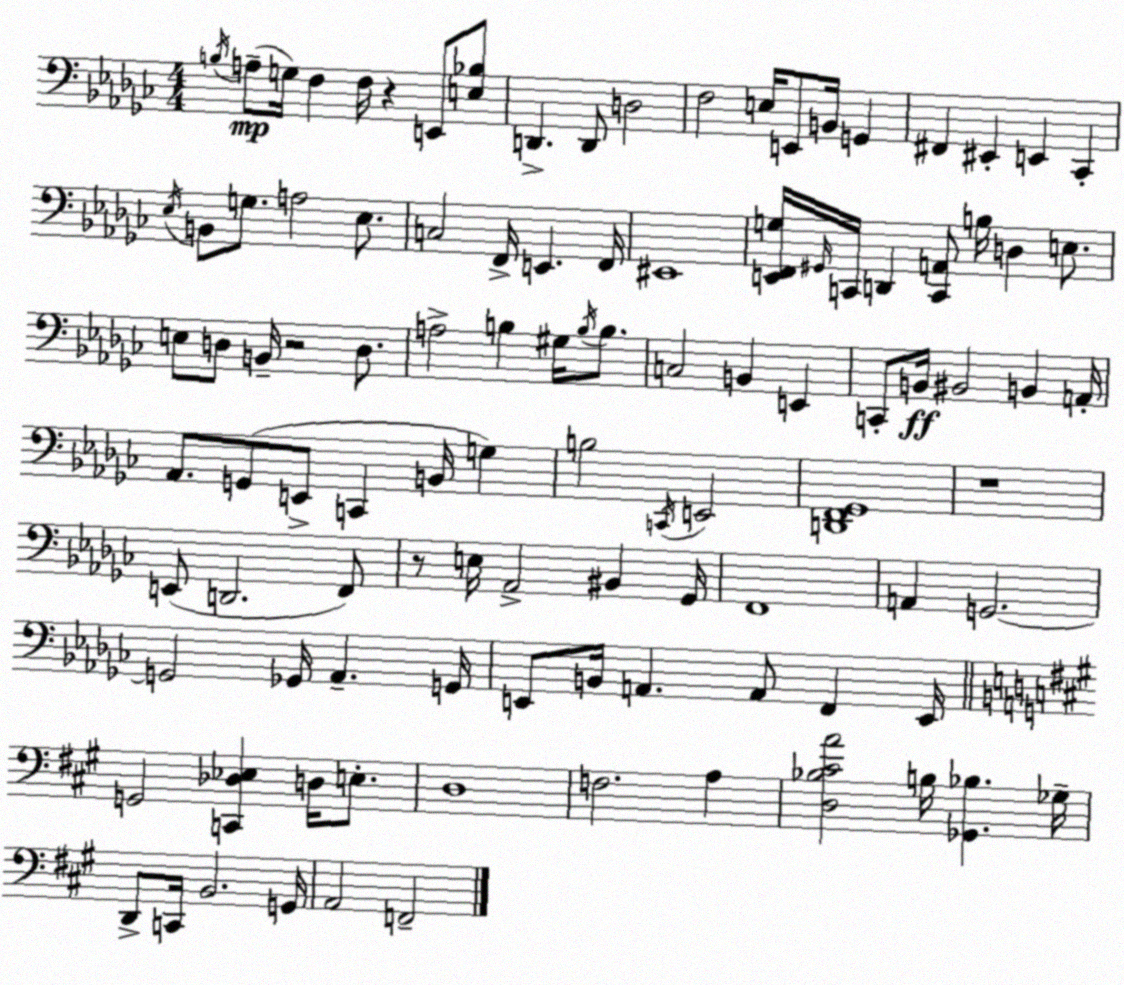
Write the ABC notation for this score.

X:1
T:
M:4/4
L:1/8
K:Ebm clef=bass
{/=B,/2} (!mp!!tenuto!=A, =G,/2) F,2 F,/2 z2 =E,, [=E,_B,] | !accent!=D,,3 =D,, =D,4 | F,4 =E,/2 =E,, =B,,/2 =G,,2 | ^F,,2 .^E,,2 =E,,2 .C,,2 |
{/E,/2} =B,, =G,3/2 =A,4 E,3/2 | =C,4 !accent!F,,/2 =E,,3 F,,/2 | ^E,,8 | [=E,,F,,=G,]/2 {^G,,/2} =C,,/2 =D,,2 [=C,,=A,,] =B,/2 =D,2 =E,3/2 |
=E, =D, !tenuto!=B,,/2 z4 =D,3/2 | !accent!=A,4 =B,2 ^G,/2 {/=B,/2} =B,3/2 | =C,4 =B,,2 =E,,2 | .=C,, !ff!=B,,/2 ^B,,4 =B,,2 .=A,,/2 |
A,,3/2 (=G,, !accent!=E,, =C,,2 =B,,/2 =G,2) | =B,4 {/=C,,/2} =E,,4 | [=D,,F,,G,,]8 | z8 |
(=E,, =D,,6 F,,) | z =E,/2 !accent!A,,4 ^B,,2 G,,/2 | F,,8 | =A,,2 =G,,6- |
=G,,4 _G,,/2 !tenuto!A,,3 =G,,/2 | =E,, =B,,/2 =A,,3 =A,, F,,2 =E,,/2 ||
K:A clef=bass
=G,,4 [=C,,_D,_E,]2 =D,/2 .=E,3/2 | D,8 | =F,6 A,2 | [D,_B,CA]4 =B,/2 [_G,,_B,]3 !tenuto!_G,/2 |
!accent!D,, =C,,/2 B,,6 =G,,/2 | A,,4 !tenuto!=F,,4 |]